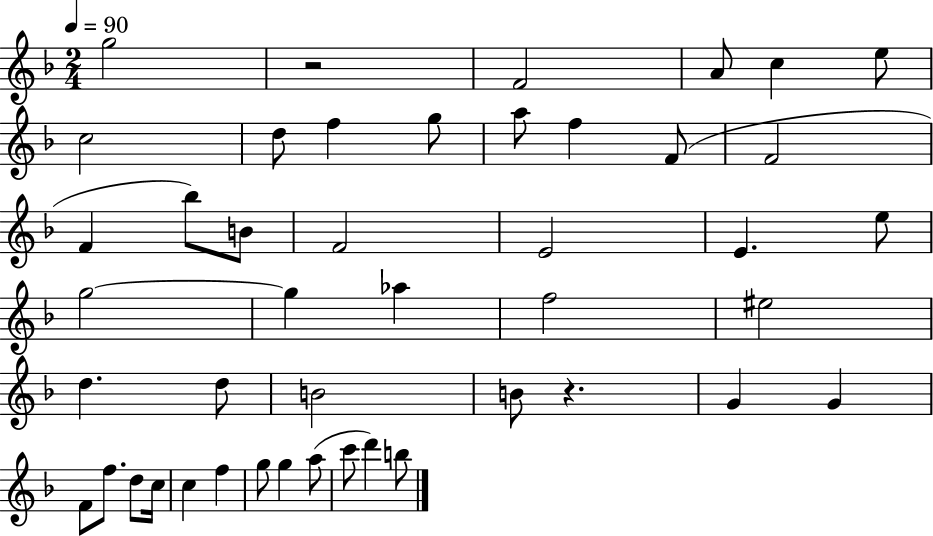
G5/h R/h F4/h A4/e C5/q E5/e C5/h D5/e F5/q G5/e A5/e F5/q F4/e F4/h F4/q Bb5/e B4/e F4/h E4/h E4/q. E5/e G5/h G5/q Ab5/q F5/h E#5/h D5/q. D5/e B4/h B4/e R/q. G4/q G4/q F4/e F5/e. D5/e C5/s C5/q F5/q G5/e G5/q A5/e C6/e D6/q B5/e